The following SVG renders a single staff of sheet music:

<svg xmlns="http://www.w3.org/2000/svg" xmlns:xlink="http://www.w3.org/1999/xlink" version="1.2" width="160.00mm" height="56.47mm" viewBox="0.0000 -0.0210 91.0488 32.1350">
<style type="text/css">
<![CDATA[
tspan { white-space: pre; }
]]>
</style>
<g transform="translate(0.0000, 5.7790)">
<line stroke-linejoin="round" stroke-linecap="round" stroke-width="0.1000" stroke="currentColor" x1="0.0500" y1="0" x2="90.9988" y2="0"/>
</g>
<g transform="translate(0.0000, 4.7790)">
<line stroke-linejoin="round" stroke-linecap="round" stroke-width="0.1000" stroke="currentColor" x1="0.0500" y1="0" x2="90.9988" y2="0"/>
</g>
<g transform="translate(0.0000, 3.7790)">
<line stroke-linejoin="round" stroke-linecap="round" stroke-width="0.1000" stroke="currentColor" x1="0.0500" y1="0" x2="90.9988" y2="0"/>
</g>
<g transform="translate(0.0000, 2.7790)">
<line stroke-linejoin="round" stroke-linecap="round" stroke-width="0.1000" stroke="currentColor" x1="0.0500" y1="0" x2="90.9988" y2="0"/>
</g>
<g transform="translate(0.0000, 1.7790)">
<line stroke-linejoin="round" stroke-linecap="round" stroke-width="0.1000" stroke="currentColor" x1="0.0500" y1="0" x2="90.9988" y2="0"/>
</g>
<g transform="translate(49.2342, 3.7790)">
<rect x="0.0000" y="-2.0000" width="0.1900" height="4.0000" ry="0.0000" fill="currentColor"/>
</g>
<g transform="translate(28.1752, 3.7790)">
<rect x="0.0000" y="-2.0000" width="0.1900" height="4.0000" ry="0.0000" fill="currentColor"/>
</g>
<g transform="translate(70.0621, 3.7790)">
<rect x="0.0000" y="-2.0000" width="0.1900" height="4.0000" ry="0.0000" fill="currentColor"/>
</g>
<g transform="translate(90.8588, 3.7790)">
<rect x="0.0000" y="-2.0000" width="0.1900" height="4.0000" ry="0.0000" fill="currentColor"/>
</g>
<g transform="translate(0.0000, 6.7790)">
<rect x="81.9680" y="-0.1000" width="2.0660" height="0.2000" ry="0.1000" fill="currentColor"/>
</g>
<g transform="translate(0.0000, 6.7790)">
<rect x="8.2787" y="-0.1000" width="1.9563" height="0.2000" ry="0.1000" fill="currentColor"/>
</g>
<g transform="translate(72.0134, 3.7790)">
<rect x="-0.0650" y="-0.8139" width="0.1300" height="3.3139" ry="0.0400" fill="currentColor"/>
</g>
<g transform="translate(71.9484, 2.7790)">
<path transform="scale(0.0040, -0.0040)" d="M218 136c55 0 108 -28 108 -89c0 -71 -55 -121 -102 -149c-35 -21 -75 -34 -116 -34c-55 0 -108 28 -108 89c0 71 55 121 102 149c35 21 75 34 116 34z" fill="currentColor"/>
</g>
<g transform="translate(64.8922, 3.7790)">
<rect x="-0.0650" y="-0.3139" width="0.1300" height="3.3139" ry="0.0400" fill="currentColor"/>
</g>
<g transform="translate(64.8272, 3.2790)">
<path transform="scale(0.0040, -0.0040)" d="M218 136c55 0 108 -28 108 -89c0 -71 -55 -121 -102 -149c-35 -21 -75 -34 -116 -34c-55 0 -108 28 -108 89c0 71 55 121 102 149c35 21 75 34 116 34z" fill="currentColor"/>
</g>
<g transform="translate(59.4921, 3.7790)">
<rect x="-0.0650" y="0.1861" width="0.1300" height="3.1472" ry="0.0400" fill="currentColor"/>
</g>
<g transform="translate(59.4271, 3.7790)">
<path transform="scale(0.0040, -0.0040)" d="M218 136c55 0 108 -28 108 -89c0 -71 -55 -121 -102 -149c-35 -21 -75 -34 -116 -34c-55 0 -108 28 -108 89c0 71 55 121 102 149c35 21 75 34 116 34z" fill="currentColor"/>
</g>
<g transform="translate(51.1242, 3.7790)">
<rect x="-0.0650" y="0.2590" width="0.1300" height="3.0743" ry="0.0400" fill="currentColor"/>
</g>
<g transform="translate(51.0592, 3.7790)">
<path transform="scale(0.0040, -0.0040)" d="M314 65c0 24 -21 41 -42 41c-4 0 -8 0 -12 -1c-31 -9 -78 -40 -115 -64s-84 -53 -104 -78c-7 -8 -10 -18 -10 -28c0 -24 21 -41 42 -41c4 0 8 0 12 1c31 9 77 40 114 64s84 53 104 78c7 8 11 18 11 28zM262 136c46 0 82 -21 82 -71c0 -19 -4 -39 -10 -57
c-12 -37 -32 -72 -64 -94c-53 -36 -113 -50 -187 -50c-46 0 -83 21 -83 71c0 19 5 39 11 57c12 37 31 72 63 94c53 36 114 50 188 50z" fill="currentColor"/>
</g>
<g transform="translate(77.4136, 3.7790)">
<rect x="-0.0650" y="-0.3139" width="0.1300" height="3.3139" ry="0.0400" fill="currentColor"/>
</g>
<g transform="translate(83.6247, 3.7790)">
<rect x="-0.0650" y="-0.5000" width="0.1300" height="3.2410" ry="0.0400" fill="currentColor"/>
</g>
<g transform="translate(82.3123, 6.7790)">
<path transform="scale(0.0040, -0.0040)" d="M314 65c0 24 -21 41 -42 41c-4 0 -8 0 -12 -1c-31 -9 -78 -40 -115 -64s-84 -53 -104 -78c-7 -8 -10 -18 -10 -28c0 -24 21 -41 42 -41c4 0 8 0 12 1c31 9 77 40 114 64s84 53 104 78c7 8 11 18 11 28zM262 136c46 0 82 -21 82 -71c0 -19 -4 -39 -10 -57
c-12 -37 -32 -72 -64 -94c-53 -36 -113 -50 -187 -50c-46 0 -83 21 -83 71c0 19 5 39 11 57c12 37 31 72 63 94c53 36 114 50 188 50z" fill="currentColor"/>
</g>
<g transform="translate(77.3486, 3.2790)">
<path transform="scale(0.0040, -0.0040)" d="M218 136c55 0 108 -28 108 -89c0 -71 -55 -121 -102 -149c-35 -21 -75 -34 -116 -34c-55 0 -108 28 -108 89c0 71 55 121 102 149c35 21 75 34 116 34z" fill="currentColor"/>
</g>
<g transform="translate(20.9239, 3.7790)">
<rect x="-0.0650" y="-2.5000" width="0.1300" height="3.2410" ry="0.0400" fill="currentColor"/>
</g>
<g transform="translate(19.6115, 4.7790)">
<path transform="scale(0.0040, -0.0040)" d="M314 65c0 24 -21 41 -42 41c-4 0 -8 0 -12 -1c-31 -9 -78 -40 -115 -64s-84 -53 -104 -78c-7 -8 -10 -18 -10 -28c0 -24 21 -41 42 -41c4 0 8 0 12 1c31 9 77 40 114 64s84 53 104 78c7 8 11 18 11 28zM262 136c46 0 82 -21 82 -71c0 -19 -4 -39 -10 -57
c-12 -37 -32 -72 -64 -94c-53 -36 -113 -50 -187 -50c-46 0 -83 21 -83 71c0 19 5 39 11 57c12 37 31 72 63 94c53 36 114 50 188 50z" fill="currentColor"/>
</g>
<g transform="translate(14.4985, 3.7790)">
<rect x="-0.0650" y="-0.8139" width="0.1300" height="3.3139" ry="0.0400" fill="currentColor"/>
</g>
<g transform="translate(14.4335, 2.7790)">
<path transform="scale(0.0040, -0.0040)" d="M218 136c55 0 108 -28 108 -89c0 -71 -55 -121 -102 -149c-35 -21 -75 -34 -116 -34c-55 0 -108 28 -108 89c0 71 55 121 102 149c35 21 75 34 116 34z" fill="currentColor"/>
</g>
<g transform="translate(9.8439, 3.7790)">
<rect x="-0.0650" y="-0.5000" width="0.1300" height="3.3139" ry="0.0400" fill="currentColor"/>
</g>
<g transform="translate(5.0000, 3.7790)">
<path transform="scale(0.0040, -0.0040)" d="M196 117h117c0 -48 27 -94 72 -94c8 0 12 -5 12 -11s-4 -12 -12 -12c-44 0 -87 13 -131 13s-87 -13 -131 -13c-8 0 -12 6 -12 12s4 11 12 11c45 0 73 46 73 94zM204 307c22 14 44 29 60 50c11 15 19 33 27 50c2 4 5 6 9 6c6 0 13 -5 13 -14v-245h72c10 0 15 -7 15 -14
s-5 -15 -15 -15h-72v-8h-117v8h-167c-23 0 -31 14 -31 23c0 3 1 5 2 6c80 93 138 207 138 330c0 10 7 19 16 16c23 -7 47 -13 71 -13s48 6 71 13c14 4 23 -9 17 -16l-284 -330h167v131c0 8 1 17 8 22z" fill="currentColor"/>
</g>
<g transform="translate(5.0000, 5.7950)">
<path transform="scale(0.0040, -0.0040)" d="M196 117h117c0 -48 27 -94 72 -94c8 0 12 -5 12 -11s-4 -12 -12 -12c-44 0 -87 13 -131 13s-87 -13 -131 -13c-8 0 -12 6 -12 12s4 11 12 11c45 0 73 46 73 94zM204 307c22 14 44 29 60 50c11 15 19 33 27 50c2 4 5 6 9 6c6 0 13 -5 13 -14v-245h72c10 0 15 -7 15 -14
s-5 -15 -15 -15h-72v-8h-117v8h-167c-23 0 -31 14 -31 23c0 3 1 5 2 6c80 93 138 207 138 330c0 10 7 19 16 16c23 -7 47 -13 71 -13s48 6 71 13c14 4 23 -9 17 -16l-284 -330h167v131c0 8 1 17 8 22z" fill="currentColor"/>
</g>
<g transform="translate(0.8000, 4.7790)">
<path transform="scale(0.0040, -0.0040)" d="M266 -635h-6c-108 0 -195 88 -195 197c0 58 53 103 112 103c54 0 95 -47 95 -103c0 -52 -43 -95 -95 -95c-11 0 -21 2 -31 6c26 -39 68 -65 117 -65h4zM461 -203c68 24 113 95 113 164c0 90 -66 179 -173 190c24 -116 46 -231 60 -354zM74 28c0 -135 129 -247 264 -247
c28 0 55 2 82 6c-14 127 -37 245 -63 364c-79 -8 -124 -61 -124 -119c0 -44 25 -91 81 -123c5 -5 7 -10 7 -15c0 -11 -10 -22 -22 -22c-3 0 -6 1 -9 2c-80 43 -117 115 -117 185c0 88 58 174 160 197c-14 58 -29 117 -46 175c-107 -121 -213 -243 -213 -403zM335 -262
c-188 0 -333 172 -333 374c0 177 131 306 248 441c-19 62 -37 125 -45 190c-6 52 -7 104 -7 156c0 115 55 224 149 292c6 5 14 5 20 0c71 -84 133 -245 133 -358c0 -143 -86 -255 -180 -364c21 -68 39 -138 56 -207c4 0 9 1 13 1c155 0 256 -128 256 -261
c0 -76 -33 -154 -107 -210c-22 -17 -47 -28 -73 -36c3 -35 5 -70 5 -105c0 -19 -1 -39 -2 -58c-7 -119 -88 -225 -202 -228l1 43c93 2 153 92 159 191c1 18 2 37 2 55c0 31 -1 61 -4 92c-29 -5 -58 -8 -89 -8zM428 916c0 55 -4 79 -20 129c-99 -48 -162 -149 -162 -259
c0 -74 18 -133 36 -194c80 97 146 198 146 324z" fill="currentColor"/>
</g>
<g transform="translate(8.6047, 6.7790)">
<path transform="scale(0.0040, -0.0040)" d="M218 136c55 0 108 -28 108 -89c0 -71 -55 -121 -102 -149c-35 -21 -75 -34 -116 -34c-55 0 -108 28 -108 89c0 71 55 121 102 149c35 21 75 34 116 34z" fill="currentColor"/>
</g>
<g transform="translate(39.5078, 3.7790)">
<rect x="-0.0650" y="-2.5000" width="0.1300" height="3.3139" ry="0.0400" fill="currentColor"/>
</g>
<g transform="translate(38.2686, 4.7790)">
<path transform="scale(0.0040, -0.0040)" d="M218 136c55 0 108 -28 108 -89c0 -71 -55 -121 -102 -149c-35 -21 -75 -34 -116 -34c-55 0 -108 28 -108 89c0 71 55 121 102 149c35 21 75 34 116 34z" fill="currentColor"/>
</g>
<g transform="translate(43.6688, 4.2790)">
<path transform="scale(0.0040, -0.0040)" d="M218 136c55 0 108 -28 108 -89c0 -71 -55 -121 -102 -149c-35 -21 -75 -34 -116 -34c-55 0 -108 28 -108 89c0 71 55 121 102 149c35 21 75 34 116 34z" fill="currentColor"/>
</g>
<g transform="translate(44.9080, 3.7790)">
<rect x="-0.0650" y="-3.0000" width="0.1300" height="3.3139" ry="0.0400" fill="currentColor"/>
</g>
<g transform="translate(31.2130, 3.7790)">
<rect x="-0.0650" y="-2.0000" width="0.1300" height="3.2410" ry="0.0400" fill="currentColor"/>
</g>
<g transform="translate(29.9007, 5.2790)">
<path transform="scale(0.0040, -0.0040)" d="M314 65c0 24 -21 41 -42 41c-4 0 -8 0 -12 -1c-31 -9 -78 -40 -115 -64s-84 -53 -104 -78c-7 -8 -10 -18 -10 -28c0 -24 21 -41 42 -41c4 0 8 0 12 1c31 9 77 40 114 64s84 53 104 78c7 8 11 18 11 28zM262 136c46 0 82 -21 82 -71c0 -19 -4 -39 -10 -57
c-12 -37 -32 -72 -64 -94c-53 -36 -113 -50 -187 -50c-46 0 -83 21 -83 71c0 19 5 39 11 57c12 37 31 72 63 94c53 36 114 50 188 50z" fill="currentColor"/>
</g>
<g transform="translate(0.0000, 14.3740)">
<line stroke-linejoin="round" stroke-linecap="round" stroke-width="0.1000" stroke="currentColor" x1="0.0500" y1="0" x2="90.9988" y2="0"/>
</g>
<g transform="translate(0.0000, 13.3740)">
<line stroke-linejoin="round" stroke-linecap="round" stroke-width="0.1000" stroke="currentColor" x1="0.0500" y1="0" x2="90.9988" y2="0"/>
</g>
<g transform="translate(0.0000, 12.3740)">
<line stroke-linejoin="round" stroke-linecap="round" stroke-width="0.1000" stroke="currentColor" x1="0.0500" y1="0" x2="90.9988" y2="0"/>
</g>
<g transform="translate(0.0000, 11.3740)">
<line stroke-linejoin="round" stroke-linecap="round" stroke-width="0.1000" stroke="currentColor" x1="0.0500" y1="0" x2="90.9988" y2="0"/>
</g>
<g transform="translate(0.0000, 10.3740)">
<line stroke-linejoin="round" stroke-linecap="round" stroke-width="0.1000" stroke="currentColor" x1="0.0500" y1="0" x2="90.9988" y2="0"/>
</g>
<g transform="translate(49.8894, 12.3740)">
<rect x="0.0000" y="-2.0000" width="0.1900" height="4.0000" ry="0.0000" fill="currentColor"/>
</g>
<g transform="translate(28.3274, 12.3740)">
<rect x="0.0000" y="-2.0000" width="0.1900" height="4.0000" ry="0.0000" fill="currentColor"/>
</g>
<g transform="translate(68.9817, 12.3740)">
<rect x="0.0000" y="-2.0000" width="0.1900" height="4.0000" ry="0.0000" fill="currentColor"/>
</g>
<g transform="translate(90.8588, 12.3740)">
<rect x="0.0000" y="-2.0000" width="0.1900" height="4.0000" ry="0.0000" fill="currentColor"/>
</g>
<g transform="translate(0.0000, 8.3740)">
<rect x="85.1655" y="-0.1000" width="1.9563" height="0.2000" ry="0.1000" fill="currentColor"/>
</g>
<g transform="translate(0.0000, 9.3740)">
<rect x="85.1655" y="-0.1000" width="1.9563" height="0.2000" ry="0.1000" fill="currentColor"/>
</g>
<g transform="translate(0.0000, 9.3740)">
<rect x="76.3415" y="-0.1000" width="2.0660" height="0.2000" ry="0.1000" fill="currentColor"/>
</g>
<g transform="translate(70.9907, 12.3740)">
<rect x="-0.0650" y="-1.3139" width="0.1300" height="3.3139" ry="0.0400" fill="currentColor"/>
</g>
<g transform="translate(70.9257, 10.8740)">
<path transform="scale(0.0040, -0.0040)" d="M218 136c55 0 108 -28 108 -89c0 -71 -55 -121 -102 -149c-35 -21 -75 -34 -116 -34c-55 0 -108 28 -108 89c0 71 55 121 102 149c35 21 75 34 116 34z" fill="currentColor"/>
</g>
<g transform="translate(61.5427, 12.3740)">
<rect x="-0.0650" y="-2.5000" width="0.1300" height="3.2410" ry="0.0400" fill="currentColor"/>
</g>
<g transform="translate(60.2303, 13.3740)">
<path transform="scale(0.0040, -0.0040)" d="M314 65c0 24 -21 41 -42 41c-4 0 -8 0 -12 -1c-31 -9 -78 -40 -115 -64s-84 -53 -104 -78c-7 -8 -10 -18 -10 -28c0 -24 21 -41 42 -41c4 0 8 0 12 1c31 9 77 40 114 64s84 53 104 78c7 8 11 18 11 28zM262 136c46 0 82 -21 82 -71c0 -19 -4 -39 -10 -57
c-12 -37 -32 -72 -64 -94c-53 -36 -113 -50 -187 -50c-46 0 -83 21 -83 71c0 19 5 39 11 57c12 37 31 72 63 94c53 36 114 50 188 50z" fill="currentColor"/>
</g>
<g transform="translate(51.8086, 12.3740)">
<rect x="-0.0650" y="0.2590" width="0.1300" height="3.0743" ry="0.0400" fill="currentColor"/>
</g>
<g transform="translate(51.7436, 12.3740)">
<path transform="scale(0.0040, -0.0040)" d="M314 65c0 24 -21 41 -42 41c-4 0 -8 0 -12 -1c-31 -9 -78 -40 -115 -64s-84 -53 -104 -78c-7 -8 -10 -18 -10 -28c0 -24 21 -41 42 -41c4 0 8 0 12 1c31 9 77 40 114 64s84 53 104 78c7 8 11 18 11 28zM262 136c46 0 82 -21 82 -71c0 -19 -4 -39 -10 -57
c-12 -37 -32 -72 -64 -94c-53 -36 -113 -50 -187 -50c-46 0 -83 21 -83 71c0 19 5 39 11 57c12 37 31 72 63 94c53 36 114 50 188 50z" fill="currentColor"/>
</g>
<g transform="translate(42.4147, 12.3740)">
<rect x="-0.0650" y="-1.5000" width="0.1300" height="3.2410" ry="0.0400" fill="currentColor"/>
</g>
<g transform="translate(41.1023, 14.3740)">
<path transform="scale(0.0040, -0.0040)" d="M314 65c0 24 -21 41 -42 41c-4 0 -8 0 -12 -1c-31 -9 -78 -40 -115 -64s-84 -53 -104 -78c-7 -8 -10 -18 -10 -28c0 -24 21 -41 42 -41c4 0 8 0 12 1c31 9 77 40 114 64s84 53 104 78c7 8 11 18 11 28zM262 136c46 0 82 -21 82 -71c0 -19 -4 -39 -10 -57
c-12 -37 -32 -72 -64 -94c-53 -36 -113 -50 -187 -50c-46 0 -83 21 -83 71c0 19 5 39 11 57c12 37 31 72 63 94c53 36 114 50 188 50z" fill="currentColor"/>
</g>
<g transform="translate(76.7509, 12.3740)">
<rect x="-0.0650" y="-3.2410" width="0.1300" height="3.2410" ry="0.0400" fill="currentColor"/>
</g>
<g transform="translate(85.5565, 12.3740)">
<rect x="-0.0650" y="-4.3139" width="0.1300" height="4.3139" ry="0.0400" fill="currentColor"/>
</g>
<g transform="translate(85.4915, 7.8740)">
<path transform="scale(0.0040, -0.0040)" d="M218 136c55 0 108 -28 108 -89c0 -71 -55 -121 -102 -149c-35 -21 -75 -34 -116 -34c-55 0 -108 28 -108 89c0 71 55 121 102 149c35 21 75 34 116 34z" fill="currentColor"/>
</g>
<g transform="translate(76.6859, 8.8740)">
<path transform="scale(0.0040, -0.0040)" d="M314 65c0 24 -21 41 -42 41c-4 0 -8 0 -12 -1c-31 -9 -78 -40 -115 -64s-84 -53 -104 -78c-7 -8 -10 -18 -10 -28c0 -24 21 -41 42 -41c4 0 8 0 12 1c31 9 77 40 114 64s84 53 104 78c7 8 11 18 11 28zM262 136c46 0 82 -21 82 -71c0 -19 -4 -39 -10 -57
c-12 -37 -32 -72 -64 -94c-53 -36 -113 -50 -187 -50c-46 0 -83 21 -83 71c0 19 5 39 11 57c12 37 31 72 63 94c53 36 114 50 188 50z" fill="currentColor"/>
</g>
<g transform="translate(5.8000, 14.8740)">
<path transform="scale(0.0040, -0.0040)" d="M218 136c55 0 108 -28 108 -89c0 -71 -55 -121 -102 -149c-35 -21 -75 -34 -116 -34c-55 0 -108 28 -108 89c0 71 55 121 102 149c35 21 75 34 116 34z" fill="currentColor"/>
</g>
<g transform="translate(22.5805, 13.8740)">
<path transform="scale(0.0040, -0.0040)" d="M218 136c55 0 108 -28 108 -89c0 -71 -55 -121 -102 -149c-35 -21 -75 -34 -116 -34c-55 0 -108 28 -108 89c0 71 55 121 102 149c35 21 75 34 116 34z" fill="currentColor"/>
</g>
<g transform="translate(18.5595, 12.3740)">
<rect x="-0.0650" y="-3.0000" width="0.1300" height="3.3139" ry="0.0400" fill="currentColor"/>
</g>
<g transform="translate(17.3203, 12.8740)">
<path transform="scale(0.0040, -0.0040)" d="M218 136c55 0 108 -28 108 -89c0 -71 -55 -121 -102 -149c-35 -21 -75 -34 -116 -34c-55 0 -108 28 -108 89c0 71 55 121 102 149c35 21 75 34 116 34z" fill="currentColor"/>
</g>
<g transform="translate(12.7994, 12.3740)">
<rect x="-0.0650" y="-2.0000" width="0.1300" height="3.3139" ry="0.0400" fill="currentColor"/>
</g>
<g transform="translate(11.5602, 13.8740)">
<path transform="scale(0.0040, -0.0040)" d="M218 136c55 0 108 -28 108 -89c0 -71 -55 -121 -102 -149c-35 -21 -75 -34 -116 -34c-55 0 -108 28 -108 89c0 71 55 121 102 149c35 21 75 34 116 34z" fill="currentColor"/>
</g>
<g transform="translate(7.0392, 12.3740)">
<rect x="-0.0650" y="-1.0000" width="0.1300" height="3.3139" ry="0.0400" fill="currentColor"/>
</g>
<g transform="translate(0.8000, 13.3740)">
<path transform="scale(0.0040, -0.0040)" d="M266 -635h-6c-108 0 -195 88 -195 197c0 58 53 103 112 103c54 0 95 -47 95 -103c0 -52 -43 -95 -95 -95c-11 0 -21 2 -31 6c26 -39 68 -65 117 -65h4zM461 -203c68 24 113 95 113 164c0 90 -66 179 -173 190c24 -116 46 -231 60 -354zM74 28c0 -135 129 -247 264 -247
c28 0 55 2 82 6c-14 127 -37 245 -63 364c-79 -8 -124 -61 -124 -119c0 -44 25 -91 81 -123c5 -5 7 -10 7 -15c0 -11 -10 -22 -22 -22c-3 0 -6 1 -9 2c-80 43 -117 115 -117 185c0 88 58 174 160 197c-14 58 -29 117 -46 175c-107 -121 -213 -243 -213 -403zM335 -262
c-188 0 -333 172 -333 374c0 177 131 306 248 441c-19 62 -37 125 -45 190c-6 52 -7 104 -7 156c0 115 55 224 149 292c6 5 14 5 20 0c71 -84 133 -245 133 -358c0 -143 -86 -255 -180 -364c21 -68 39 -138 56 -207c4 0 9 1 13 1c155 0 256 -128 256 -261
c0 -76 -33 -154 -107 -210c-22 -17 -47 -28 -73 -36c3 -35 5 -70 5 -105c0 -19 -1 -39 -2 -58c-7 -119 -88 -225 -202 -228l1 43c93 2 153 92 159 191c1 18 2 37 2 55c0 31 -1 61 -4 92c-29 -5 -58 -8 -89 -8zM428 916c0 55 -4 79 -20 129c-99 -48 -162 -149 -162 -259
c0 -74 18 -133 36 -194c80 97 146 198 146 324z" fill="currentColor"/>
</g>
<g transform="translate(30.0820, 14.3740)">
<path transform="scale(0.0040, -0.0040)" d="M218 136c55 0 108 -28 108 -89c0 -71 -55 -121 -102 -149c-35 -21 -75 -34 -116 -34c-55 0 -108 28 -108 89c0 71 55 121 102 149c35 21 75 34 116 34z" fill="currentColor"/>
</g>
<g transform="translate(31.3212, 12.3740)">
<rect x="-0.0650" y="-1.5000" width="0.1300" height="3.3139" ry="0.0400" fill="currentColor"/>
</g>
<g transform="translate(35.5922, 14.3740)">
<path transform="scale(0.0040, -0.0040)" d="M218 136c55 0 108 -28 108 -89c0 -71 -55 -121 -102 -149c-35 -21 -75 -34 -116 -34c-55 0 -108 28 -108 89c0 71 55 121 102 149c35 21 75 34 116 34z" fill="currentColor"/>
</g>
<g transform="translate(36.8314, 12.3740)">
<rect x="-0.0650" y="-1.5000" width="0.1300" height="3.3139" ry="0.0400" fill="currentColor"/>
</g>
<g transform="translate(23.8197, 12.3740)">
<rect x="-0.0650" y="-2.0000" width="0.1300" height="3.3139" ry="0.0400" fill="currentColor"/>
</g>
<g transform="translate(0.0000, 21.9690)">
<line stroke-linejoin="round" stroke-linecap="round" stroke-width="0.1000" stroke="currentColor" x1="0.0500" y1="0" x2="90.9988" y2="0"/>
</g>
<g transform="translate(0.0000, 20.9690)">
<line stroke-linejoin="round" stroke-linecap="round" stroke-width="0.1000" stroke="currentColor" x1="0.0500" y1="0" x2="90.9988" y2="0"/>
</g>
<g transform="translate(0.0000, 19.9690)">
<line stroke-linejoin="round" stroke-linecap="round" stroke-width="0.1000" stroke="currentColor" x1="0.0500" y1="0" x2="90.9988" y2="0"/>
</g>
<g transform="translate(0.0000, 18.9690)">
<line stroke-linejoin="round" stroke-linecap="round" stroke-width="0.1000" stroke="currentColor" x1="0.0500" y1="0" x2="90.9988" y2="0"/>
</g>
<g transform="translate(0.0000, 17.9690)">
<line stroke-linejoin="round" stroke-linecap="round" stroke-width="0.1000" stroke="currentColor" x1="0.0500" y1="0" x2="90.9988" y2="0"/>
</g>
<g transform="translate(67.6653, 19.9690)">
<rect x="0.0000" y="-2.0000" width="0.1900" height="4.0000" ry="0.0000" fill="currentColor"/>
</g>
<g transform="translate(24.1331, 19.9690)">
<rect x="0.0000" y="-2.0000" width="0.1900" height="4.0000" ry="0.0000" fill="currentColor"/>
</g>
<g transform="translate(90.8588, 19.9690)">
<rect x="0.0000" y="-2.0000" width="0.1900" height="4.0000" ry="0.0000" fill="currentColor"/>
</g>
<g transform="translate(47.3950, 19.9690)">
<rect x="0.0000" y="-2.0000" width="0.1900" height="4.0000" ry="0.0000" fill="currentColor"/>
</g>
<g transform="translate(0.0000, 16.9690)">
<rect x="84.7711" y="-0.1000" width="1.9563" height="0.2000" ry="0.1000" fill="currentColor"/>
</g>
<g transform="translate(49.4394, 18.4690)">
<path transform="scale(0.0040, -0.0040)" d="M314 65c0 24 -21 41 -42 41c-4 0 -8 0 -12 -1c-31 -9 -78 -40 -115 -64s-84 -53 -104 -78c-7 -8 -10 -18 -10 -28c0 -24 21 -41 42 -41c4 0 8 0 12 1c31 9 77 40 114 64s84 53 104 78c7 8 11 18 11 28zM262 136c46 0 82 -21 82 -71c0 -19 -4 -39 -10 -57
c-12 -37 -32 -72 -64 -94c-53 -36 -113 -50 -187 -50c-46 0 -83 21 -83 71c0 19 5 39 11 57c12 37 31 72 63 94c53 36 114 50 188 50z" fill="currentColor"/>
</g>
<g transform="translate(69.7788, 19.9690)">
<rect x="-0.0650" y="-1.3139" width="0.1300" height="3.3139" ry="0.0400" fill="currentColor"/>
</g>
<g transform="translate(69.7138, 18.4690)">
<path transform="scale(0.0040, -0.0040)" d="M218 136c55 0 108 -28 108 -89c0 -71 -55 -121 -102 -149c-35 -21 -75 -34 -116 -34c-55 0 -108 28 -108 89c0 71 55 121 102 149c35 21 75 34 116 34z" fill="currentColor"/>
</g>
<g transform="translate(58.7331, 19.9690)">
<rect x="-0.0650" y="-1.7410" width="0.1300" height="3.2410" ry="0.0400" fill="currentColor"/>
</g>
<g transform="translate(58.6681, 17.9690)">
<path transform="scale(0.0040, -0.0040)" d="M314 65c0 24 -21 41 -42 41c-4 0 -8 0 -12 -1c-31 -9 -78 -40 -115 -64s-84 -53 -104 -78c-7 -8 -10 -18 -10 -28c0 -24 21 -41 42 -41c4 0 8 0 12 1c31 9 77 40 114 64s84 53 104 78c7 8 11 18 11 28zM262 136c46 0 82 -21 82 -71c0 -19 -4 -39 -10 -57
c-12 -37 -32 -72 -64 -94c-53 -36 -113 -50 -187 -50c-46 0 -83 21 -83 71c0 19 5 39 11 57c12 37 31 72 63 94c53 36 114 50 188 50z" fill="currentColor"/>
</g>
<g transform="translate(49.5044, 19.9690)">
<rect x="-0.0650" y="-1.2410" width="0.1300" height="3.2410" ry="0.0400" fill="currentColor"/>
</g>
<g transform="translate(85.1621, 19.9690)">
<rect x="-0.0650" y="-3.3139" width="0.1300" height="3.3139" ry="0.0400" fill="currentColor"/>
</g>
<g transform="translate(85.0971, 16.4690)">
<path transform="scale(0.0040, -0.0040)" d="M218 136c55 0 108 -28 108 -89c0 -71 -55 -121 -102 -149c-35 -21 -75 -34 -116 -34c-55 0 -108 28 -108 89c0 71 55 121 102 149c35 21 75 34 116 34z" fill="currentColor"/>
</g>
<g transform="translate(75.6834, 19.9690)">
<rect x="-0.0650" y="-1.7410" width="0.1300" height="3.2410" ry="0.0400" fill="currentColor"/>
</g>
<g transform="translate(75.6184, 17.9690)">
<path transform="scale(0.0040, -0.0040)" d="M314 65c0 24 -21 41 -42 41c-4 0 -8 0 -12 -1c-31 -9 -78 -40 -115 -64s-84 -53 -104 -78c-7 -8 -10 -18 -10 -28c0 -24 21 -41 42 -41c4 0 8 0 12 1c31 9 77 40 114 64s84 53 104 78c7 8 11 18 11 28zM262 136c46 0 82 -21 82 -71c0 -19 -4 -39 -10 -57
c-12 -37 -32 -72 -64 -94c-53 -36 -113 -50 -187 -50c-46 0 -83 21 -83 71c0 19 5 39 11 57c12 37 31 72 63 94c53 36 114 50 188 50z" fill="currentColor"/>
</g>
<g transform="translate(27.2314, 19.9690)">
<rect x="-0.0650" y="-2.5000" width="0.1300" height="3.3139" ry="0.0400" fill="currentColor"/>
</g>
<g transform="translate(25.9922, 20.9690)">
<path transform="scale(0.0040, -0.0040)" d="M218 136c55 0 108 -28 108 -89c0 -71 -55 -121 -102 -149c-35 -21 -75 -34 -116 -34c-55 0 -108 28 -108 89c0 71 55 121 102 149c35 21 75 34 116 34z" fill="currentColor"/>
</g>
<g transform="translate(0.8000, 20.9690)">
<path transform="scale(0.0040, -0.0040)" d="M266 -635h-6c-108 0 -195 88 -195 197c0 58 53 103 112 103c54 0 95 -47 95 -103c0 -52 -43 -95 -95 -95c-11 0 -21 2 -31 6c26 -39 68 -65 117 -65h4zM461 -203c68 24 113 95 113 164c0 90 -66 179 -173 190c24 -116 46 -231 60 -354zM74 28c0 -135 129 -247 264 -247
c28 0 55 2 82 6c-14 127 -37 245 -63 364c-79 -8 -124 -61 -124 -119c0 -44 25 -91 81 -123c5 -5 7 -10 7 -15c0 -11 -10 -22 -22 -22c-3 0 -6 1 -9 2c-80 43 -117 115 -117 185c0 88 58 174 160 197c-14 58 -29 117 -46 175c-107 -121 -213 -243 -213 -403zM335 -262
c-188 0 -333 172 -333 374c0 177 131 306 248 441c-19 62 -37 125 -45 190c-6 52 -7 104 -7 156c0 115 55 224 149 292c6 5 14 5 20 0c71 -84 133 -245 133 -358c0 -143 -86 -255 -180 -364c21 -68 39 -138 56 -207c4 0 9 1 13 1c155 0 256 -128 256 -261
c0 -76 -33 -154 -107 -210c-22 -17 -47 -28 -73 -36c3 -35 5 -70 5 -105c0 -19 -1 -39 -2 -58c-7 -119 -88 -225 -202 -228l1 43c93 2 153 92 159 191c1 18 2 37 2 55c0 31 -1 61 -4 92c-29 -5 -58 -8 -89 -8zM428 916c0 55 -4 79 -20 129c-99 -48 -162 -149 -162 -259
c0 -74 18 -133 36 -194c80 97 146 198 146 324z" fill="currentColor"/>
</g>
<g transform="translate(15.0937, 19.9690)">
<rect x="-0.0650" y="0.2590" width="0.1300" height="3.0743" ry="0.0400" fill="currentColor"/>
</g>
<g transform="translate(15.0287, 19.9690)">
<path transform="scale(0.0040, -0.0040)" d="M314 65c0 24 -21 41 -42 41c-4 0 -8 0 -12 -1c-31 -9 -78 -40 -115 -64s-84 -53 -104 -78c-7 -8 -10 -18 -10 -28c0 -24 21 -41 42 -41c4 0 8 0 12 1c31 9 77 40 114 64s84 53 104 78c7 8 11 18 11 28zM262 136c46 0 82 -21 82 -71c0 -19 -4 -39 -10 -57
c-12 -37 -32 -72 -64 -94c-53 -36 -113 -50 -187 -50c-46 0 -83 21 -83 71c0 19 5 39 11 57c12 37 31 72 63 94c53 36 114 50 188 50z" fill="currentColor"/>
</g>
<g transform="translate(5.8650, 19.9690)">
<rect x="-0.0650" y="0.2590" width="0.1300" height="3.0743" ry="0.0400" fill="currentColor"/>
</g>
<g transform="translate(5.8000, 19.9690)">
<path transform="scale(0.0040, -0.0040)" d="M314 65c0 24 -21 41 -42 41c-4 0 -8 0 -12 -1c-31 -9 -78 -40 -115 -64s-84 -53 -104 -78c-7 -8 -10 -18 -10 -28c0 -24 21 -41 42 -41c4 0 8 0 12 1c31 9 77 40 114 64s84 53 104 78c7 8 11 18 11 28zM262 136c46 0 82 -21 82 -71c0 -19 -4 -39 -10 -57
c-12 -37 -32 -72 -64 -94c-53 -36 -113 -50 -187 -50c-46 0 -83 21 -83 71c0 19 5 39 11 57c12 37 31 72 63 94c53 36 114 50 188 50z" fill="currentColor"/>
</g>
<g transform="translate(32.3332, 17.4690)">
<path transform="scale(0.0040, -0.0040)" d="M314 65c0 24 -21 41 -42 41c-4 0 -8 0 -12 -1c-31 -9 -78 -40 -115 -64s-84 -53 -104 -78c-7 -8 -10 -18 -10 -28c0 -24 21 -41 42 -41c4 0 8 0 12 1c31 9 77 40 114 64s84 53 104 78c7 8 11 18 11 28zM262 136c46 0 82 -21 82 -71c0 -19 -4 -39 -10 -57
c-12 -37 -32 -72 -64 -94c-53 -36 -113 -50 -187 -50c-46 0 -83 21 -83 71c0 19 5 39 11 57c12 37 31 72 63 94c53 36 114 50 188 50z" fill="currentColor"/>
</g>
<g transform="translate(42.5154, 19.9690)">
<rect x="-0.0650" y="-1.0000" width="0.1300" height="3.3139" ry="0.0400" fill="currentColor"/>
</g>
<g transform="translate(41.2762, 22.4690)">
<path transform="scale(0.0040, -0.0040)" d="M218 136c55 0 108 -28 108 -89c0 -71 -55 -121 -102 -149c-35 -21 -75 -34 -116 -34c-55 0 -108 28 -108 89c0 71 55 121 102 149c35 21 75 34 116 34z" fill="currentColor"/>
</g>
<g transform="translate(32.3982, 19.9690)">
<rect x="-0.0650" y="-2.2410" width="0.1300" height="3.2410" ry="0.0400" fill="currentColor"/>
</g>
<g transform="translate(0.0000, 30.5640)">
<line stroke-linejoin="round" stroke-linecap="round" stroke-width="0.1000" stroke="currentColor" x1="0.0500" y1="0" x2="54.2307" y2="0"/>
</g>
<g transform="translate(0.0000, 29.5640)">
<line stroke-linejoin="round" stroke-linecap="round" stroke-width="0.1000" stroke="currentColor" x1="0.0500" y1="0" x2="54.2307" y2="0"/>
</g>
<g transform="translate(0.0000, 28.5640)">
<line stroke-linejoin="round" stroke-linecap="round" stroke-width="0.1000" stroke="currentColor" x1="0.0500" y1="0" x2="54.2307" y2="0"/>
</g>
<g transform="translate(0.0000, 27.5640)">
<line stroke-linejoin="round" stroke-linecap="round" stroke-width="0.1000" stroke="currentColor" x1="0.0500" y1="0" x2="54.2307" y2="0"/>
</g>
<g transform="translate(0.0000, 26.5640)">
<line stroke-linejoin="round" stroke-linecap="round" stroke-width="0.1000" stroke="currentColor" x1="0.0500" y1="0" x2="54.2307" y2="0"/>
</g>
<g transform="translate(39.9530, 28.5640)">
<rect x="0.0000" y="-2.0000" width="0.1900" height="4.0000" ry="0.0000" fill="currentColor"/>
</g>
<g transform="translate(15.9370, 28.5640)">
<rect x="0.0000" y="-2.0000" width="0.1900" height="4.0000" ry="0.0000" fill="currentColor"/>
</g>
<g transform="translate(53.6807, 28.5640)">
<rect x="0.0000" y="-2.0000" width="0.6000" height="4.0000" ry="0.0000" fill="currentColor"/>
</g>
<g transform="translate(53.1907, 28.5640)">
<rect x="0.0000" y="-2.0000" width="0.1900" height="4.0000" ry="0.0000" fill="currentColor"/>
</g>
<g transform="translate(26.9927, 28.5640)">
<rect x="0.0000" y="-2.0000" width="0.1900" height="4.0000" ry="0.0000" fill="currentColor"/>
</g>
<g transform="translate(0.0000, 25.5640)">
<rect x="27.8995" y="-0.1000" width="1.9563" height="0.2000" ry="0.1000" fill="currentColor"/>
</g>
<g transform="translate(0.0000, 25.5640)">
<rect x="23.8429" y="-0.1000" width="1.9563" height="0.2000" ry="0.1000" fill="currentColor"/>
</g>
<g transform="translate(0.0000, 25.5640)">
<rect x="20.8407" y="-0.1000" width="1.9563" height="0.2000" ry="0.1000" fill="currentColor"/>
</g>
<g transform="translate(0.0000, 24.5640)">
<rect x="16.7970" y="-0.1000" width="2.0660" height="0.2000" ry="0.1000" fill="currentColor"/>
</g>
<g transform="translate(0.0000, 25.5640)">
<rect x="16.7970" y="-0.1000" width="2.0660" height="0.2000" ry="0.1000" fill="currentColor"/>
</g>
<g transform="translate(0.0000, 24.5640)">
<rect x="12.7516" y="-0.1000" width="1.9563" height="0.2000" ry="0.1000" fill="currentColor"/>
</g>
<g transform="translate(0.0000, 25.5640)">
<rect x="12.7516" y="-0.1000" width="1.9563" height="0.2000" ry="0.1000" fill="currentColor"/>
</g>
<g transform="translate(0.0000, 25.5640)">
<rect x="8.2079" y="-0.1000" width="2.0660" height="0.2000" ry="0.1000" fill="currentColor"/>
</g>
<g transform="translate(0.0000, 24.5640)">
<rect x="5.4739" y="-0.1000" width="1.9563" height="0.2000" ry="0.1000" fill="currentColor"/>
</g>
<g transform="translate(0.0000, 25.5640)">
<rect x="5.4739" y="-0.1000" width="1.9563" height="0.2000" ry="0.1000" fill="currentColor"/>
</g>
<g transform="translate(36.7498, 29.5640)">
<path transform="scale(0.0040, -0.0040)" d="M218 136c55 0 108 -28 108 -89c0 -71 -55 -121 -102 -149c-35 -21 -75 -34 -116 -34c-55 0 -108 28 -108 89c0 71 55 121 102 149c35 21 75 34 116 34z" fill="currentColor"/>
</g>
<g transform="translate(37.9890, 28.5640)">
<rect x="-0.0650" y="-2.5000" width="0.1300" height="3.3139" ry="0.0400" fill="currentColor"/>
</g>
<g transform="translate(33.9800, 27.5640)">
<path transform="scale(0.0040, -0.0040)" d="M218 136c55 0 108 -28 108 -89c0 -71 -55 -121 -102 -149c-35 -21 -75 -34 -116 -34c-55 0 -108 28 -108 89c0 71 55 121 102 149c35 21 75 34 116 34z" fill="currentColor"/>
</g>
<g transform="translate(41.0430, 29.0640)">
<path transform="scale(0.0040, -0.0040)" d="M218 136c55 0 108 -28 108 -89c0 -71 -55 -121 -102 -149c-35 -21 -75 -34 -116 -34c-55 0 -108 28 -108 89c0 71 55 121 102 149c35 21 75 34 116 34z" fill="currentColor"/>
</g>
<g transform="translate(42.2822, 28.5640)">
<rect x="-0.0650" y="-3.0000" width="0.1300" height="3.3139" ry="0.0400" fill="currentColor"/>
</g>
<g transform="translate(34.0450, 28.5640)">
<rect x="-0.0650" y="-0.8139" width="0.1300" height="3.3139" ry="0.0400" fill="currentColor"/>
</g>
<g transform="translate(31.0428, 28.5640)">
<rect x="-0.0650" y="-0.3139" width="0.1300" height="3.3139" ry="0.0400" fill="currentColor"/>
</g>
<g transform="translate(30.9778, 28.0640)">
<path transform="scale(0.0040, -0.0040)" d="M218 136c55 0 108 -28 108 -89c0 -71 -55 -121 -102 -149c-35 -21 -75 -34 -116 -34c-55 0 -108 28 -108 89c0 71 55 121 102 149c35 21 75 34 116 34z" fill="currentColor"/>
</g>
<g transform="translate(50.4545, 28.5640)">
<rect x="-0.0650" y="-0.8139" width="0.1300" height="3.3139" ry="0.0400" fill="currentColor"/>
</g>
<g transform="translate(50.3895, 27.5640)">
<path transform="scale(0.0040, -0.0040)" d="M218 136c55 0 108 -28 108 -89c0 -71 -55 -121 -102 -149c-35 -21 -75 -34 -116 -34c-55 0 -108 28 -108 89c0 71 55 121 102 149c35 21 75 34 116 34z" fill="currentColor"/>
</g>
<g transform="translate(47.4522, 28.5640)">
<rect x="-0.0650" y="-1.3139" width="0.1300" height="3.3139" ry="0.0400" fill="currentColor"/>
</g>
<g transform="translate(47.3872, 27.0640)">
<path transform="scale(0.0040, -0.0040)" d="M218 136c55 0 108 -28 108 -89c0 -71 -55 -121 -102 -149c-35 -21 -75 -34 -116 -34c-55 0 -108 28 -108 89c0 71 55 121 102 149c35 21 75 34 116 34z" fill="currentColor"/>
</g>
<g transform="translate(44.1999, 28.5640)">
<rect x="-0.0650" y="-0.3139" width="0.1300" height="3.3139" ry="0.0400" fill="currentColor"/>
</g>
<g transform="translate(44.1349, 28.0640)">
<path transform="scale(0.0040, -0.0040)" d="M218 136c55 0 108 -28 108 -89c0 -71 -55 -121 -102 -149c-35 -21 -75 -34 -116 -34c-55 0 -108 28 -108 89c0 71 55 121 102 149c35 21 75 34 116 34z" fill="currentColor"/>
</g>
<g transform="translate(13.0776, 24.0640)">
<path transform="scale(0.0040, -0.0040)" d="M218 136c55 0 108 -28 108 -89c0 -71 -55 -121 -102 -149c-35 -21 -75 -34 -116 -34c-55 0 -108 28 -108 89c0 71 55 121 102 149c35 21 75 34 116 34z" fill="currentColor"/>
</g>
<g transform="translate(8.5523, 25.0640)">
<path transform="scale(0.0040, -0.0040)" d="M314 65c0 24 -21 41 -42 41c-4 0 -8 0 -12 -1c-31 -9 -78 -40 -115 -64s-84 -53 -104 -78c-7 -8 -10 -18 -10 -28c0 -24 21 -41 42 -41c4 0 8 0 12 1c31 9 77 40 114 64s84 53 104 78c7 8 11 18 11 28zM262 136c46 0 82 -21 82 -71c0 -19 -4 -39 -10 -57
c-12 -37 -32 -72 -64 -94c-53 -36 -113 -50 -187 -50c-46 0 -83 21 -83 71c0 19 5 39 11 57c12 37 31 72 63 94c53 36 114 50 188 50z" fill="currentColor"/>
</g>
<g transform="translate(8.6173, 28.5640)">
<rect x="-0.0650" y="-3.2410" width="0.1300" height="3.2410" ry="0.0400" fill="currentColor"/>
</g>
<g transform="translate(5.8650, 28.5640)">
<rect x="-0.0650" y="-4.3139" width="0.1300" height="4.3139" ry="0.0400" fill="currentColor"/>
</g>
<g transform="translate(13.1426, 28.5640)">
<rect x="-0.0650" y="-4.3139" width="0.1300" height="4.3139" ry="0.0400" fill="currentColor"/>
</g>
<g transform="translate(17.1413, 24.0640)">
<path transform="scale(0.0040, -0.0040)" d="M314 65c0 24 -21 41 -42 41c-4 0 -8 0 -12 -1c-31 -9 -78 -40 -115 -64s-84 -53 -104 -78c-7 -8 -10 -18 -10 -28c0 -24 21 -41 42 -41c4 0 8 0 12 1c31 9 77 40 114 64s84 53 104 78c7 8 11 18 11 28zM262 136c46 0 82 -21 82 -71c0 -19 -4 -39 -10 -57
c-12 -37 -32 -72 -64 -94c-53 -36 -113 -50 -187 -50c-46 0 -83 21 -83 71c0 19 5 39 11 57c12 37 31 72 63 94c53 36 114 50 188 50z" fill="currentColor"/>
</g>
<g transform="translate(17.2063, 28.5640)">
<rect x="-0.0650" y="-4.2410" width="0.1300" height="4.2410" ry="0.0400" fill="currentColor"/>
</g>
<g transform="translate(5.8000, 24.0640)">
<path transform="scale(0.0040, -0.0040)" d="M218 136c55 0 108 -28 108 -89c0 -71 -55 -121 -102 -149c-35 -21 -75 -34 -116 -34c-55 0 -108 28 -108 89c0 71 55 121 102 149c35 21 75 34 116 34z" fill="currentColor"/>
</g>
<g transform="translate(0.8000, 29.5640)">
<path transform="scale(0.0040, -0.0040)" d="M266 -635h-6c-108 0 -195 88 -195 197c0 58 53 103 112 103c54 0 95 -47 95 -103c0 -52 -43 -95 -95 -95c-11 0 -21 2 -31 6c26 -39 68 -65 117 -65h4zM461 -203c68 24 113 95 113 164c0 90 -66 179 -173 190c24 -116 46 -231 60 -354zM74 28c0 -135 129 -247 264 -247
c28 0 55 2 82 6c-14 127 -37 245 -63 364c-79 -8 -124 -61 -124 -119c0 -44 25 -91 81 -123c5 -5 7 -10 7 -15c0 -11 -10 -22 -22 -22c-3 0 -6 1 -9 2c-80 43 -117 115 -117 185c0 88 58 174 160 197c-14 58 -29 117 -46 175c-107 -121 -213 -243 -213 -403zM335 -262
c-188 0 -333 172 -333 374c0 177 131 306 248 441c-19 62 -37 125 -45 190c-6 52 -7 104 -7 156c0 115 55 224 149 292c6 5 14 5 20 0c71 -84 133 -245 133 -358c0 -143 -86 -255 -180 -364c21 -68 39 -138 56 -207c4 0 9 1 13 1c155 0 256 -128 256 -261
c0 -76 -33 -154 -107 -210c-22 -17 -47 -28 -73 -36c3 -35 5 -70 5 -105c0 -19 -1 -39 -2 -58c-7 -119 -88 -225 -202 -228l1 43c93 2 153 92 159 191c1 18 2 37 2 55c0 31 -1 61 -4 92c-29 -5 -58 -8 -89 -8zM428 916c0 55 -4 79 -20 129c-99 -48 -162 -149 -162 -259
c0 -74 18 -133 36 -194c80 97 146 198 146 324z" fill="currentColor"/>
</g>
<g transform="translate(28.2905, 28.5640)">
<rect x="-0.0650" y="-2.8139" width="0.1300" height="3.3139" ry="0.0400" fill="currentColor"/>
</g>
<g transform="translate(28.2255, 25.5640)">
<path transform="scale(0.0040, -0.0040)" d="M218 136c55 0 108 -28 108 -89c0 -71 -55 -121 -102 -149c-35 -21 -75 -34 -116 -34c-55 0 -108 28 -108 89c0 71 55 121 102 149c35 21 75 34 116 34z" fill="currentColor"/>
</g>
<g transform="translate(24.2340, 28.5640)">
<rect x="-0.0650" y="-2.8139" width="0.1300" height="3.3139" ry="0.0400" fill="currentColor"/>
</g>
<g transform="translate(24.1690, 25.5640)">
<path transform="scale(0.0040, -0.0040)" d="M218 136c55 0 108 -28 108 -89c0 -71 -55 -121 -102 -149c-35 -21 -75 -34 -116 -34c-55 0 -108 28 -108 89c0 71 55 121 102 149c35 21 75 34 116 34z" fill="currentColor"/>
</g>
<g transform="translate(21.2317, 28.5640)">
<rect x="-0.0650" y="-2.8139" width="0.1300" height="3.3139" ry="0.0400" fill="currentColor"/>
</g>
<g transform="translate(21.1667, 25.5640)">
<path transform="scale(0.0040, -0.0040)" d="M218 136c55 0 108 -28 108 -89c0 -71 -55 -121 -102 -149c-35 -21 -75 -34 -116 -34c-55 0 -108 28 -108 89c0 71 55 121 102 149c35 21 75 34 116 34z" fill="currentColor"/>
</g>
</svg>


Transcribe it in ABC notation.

X:1
T:
M:4/4
L:1/8
K:C
C2 d2 G4 | F4 G2 A2 | B4 B2 c2 | d2 c2 C4 |
D2 F2 A2 F2 | E2 E2 E4 | B4 G4 | e2 b4 d'2 |
B4 B4 | G2 g4 D2 | e4 f4 | e2 f4 b2 |
d'2 b4 d'2 | d'4 a2 a2 | a2 c2 d2 G2 | A2 c2 e2 d2 |]